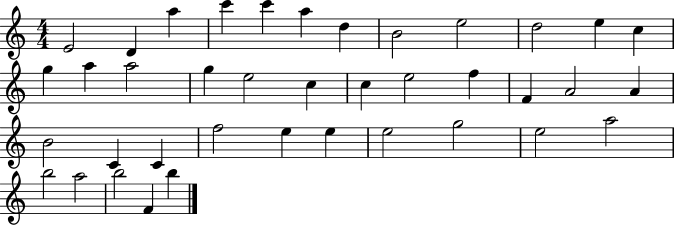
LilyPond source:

{
  \clef treble
  \numericTimeSignature
  \time 4/4
  \key c \major
  e'2 d'4 a''4 | c'''4 c'''4 a''4 d''4 | b'2 e''2 | d''2 e''4 c''4 | \break g''4 a''4 a''2 | g''4 e''2 c''4 | c''4 e''2 f''4 | f'4 a'2 a'4 | \break b'2 c'4 c'4 | f''2 e''4 e''4 | e''2 g''2 | e''2 a''2 | \break b''2 a''2 | b''2 f'4 b''4 | \bar "|."
}